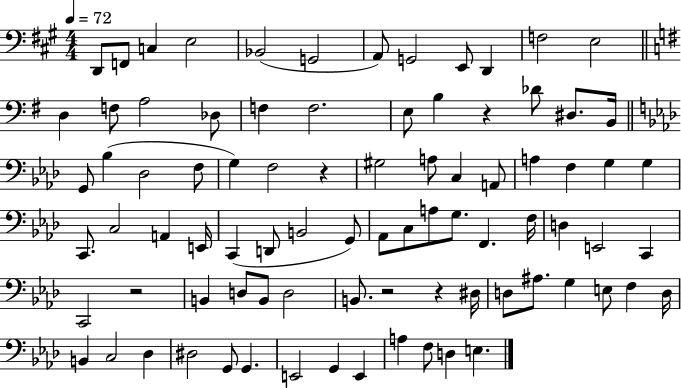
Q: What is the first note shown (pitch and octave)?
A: D2